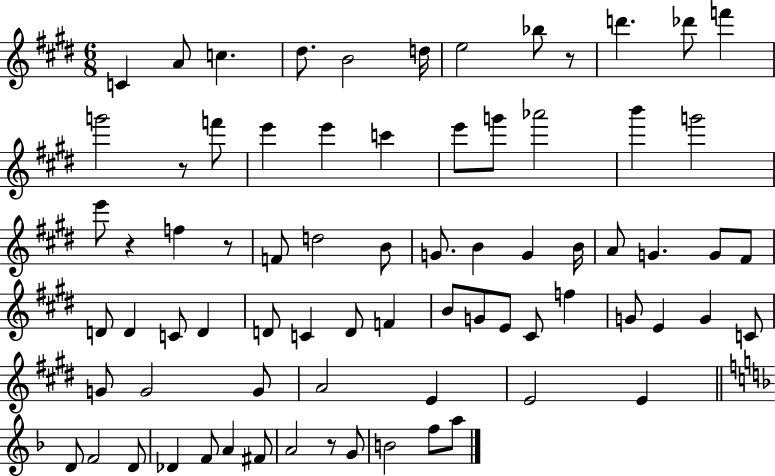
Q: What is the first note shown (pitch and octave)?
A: C4